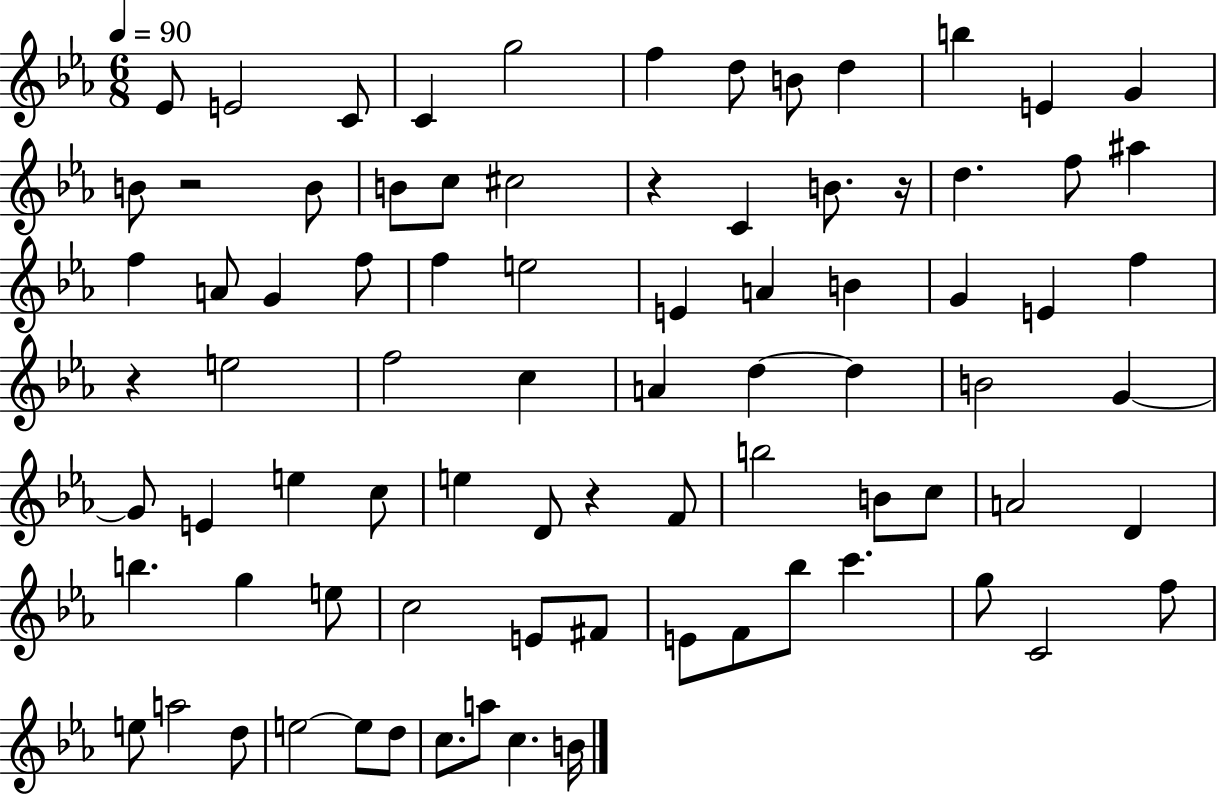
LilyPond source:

{
  \clef treble
  \numericTimeSignature
  \time 6/8
  \key ees \major
  \tempo 4 = 90
  ees'8 e'2 c'8 | c'4 g''2 | f''4 d''8 b'8 d''4 | b''4 e'4 g'4 | \break b'8 r2 b'8 | b'8 c''8 cis''2 | r4 c'4 b'8. r16 | d''4. f''8 ais''4 | \break f''4 a'8 g'4 f''8 | f''4 e''2 | e'4 a'4 b'4 | g'4 e'4 f''4 | \break r4 e''2 | f''2 c''4 | a'4 d''4~ d''4 | b'2 g'4~ | \break g'8 e'4 e''4 c''8 | e''4 d'8 r4 f'8 | b''2 b'8 c''8 | a'2 d'4 | \break b''4. g''4 e''8 | c''2 e'8 fis'8 | e'8 f'8 bes''8 c'''4. | g''8 c'2 f''8 | \break e''8 a''2 d''8 | e''2~ e''8 d''8 | c''8. a''8 c''4. b'16 | \bar "|."
}